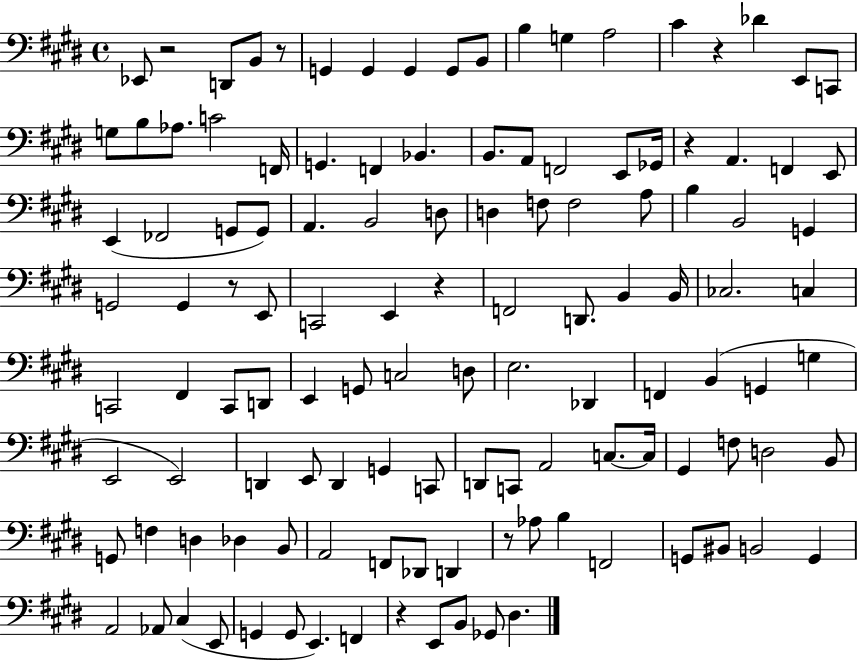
Eb2/e R/h D2/e B2/e R/e G2/q G2/q G2/q G2/e B2/e B3/q G3/q A3/h C#4/q R/q Db4/q E2/e C2/e G3/e B3/e Ab3/e. C4/h F2/s G2/q. F2/q Bb2/q. B2/e. A2/e F2/h E2/e Gb2/s R/q A2/q. F2/q E2/e E2/q Fb2/h G2/e G2/e A2/q. B2/h D3/e D3/q F3/e F3/h A3/e B3/q B2/h G2/q G2/h G2/q R/e E2/e C2/h E2/q R/q F2/h D2/e. B2/q B2/s Cb3/h. C3/q C2/h F#2/q C2/e D2/e E2/q G2/e C3/h D3/e E3/h. Db2/q F2/q B2/q G2/q G3/q E2/h E2/h D2/q E2/e D2/q G2/q C2/e D2/e C2/e A2/h C3/e. C3/s G#2/q F3/e D3/h B2/e G2/e F3/q D3/q Db3/q B2/e A2/h F2/e Db2/e D2/q R/e Ab3/e B3/q F2/h G2/e B#2/e B2/h G2/q A2/h Ab2/e C#3/q E2/e G2/q G2/e E2/q. F2/q R/q E2/e B2/e Gb2/e D#3/q.